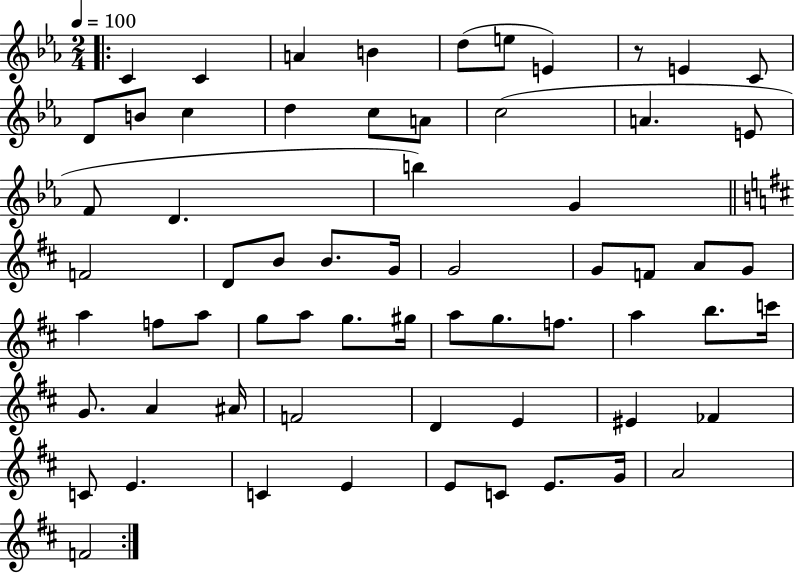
{
  \clef treble
  \numericTimeSignature
  \time 2/4
  \key ees \major
  \tempo 4 = 100
  \repeat volta 2 { \bar ".|:" c'4 c'4 | a'4 b'4 | d''8( e''8 e'4) | r8 e'4 c'8 | \break d'8 b'8 c''4 | d''4 c''8 a'8 | c''2( | a'4. e'8 | \break f'8 d'4. | b''4) g'4 | \bar "||" \break \key d \major f'2 | d'8 b'8 b'8. g'16 | g'2 | g'8 f'8 a'8 g'8 | \break a''4 f''8 a''8 | g''8 a''8 g''8. gis''16 | a''8 g''8. f''8. | a''4 b''8. c'''16 | \break g'8. a'4 ais'16 | f'2 | d'4 e'4 | eis'4 fes'4 | \break c'8 e'4. | c'4 e'4 | e'8 c'8 e'8. g'16 | a'2 | \break f'2 | }
}